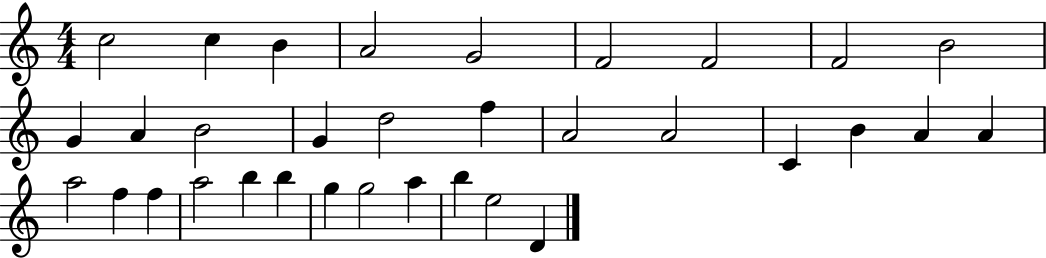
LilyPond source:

{
  \clef treble
  \numericTimeSignature
  \time 4/4
  \key c \major
  c''2 c''4 b'4 | a'2 g'2 | f'2 f'2 | f'2 b'2 | \break g'4 a'4 b'2 | g'4 d''2 f''4 | a'2 a'2 | c'4 b'4 a'4 a'4 | \break a''2 f''4 f''4 | a''2 b''4 b''4 | g''4 g''2 a''4 | b''4 e''2 d'4 | \break \bar "|."
}